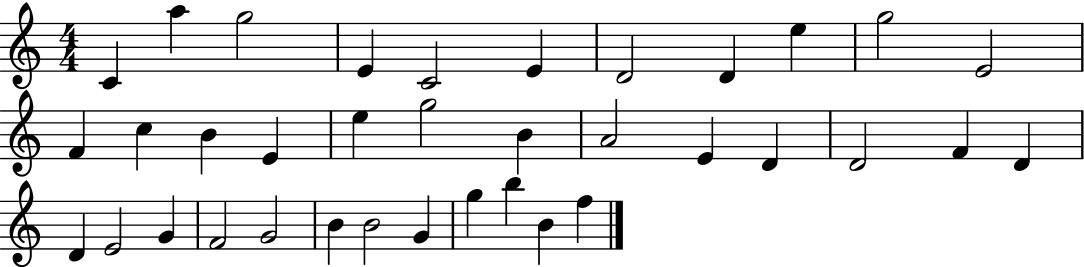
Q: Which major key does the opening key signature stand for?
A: C major